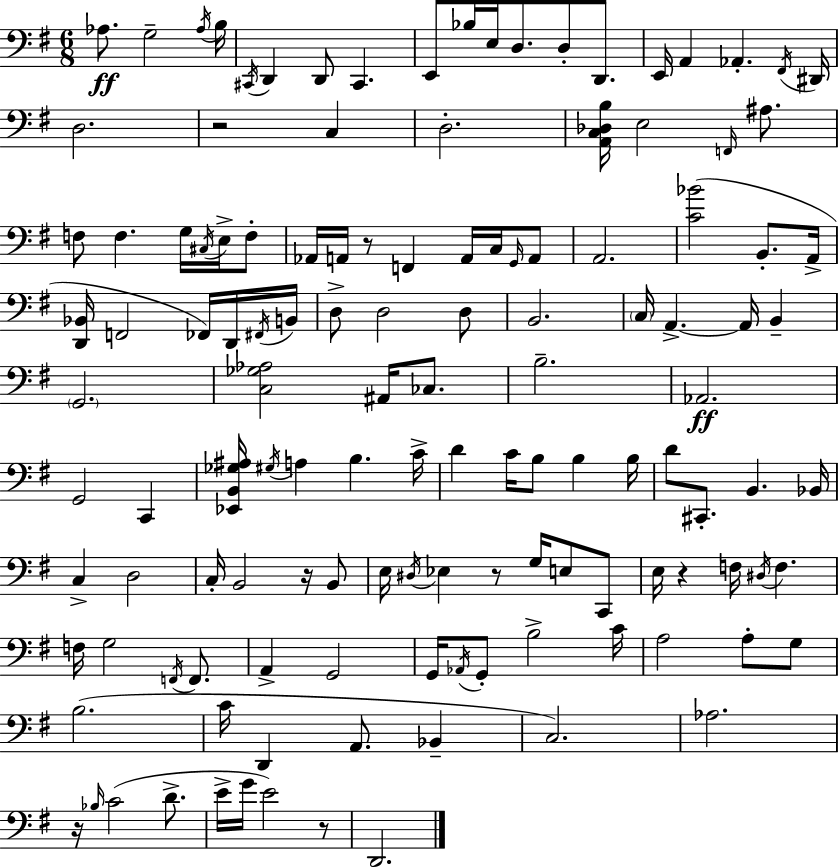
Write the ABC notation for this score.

X:1
T:
M:6/8
L:1/8
K:G clef=bass
!ff!_A,3/2 !tenuto!G,4 {/_A,/2} B,/2 | {/^C,,/2} D,,2 D,, ^C,,3 | E,, _B,/2 E,/2 D,3/2 .D, D,,3/2 | E,,/2 A,,2 ._A,,3 {/F,,/2} ^D,,/2 |
D,6 | z4 C,2 | .D,6 | [A,,C,_D,B,]/2 E,4 {=F,,/2} ^A,3/2 |
=F, =F,3 G,/2 {/^C,/2} !accent!E,/2 .=F, | _A,,/2 =A,,/2 z =F,,2 =A,,/2 C,/2 {G,,/2} =A,, | A,,6 | ([C_B]4 .=B,,3/2 !accent!A,,/2 |
[D,,_B,,]/2 =F,,4 _F,,/2) D,,/2 {/^F,,/2} =B,,/2 | !accent!D, D,4 D, | B,,6 | C,/2 !accent!A,,3- A,,/2 !tenuto!B,,2 |
G,,6 | [C,_G,_A,]4 ^A,,/2 _C,3/2 | !tenuto!B,6 | !ff!_A,,6 |
G,,4 C,,2 | [_E,,B,,_G,^A,]/2 {/^G,/2} =A,2 B,3 !accent!C/2 | D2 C/2 B, B,2 B,/2 | D .^C,,3/2 B,,3 _B,,/2 |
!accent!C,2 D,4 | .C,/2 B,,4 z/2 B,, | E,/2 {/^D,/2} _E,2 z G,/2 =E, C,, | E,/2 z2 =F,/2 {/^D,/2} =F,3 |
=F,/2 G,4 {/=F,,/2} =F,,3/2 | !accent!A,,2 G,,4 | G,,/2 {/_A,,/2} .G,, !accent!B,4 C/2 | A,4 .A, G, |
(B,6 | C/2 D,,2 A,,3/2 !tenuto!_B,,2 | C,6) | _A,6 |
z/2 {_B,/2} (C4 !accent!D3/2 | !accent!E/2 G/2 E4) z | D,,6 |]